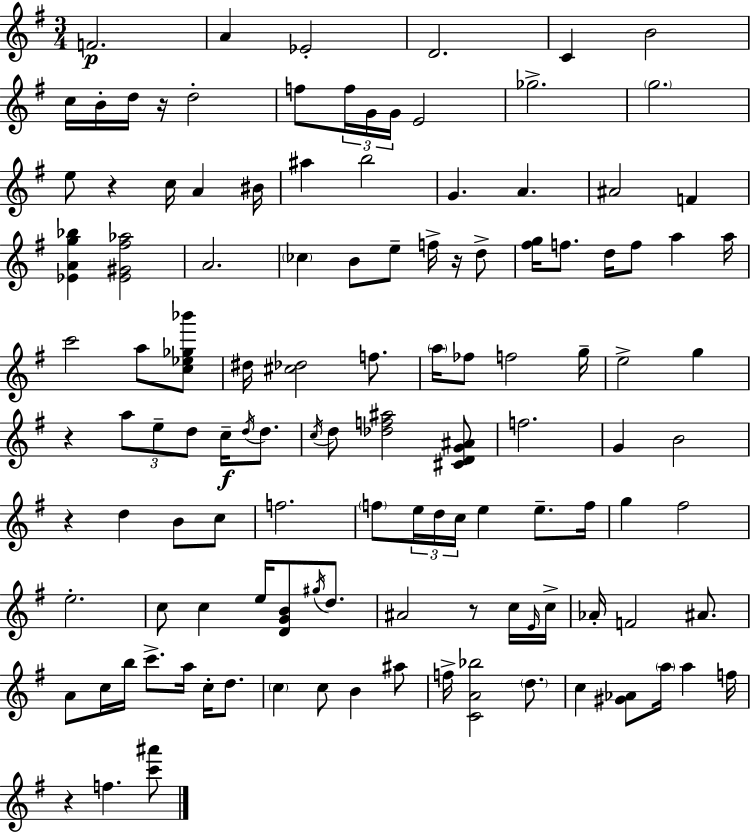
X:1
T:
M:3/4
L:1/8
K:G
!p!=F6 | A2 ._E4 | D6 | C2 B4 |
c/2 .B/2 d/2 z/2 .d4 | =f (3=f/2 G/2 G/2 E4 | !accent!_g6 | g6 |
e z2 c/2 A2 ^B/2 | ^a2 b4 | G3 A3 | ^A4 =F2 |
[_EAg_b]2 [_E^Gf_a]4 | A6 | _c2 B !tenuto!e !accent!=f/2 z/2 !accent!d | [fg]/2 =f3/2 d/2 =f a2 a/2 |
c'4 a [c_e_g_b'] | ^d/2 [^c_d]4 =f3/2 | a/2 _f =f4 !tenuto!g/2 | !accent!e4 g2 |
z2 (3a !tenuto!e d !f!!tenuto!c/2 {/d/2} d3/2 | {/c/2} d [_d=f^a]4 [^C=DG^A] | =f6 | G2 B4 |
z2 d2 B c | =f6 | =f (3e/2 d/2 c/2 e2 !tenuto!e3/2 =f/2 | g2 f4 |
.e6 | c c2 e/2 [DGB] {/^g/2} d3/2 | ^A4 z c/2 {E/2} !accent!c/2 | ._A/2 =F4 ^A3/2 |
A c/2 b/2 !accent!c'3/2 a/2 .c/2 d3/2 | c2 c B2 ^a | !accent!=f/2 [CA_b]4 d3/2 | c2 [^G_A] =a/2 =a2 =f/2 |
z2 =f3 [c'^a'] |]